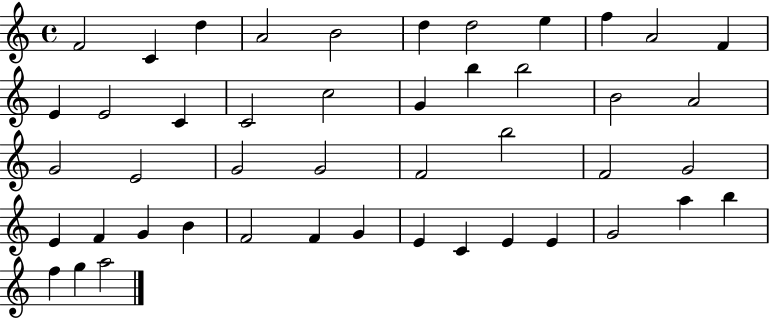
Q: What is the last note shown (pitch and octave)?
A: A5